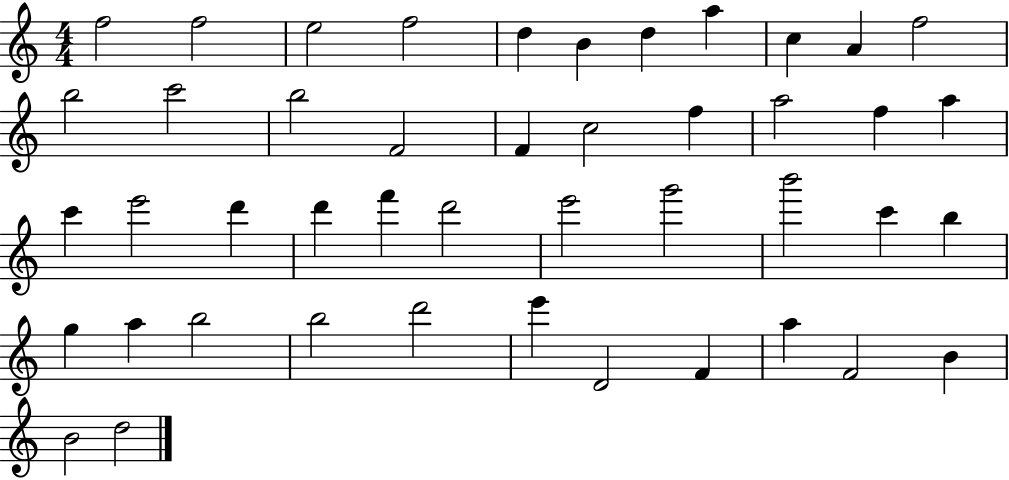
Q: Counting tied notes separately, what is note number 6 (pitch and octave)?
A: B4